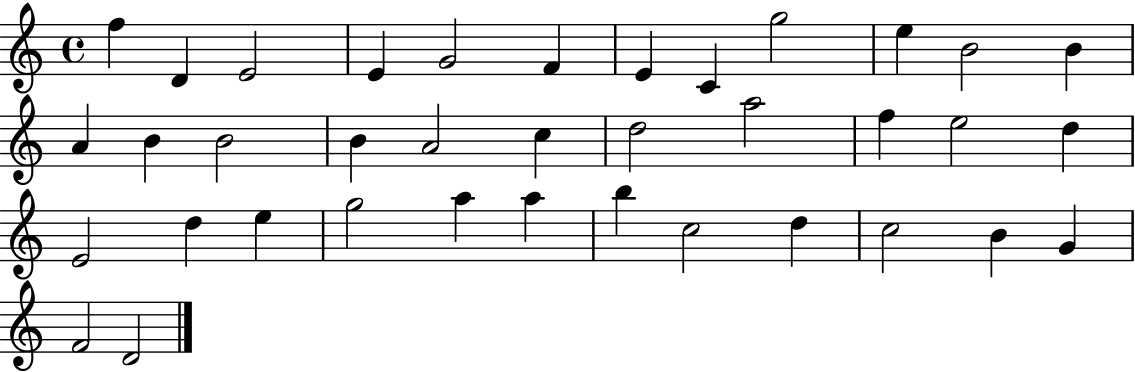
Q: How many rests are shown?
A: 0